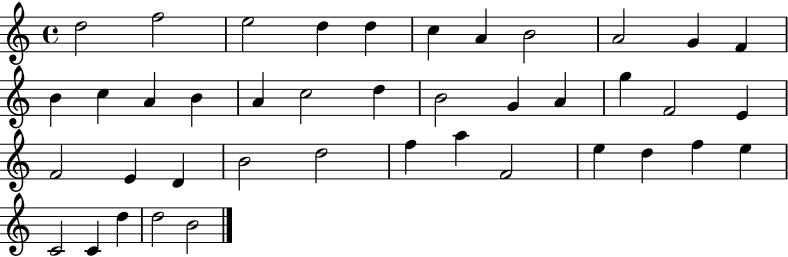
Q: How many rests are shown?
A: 0